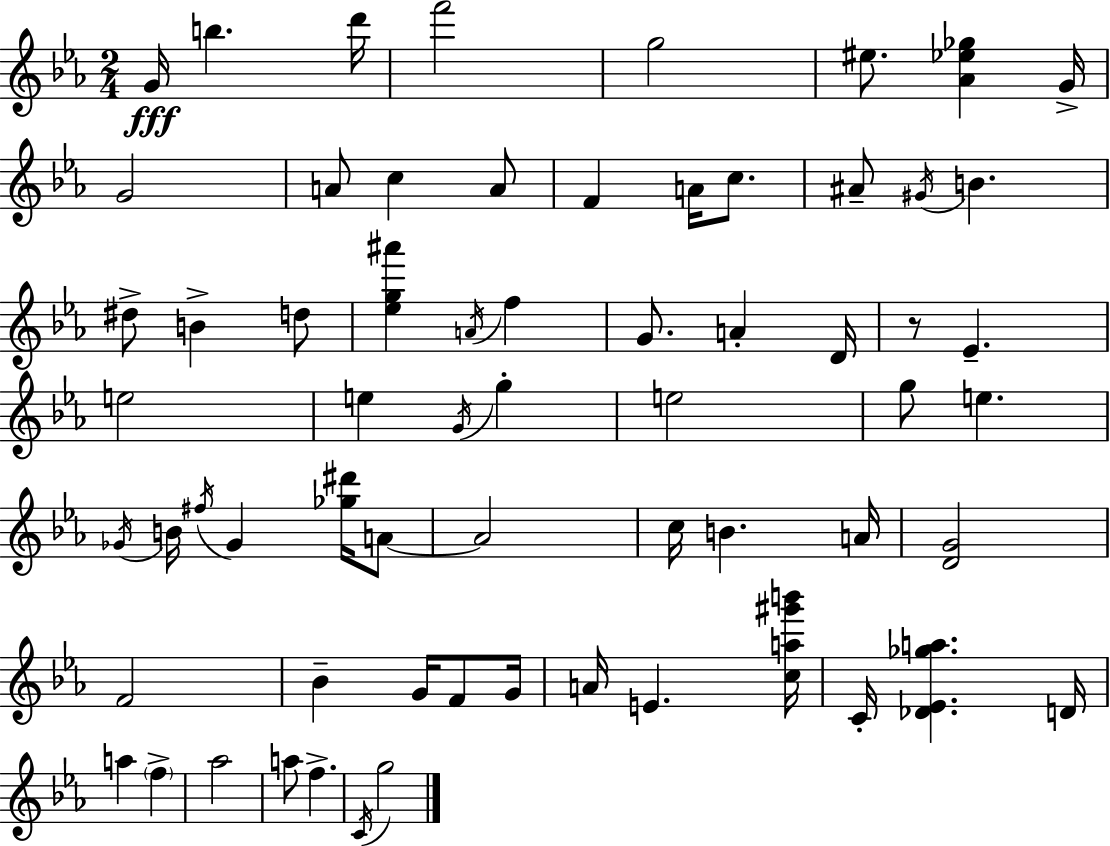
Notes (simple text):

G4/s B5/q. D6/s F6/h G5/h E#5/e. [Ab4,Eb5,Gb5]/q G4/s G4/h A4/e C5/q A4/e F4/q A4/s C5/e. A#4/e {G#4/s} B4/q. D#5/e B4/q D5/e [Eb5,G5,A#6]/q {A4/s} F5/q G4/e. A4/q D4/s R/e Eb4/q. E5/h E5/q {G4/s} G5/q E5/h G5/e E5/q. {Gb4/s} B4/s {F#5/s} Gb4/q [Gb5,D#6]/s A4/e A4/h C5/s B4/q. A4/s [D4,G4]/h F4/h Bb4/q G4/s F4/e G4/s A4/s E4/q. [C5,A5,G#6,B6]/s C4/s [Db4,Eb4,Gb5,A5]/q. D4/s A5/q F5/q Ab5/h A5/e F5/q. {C4/s} G5/h